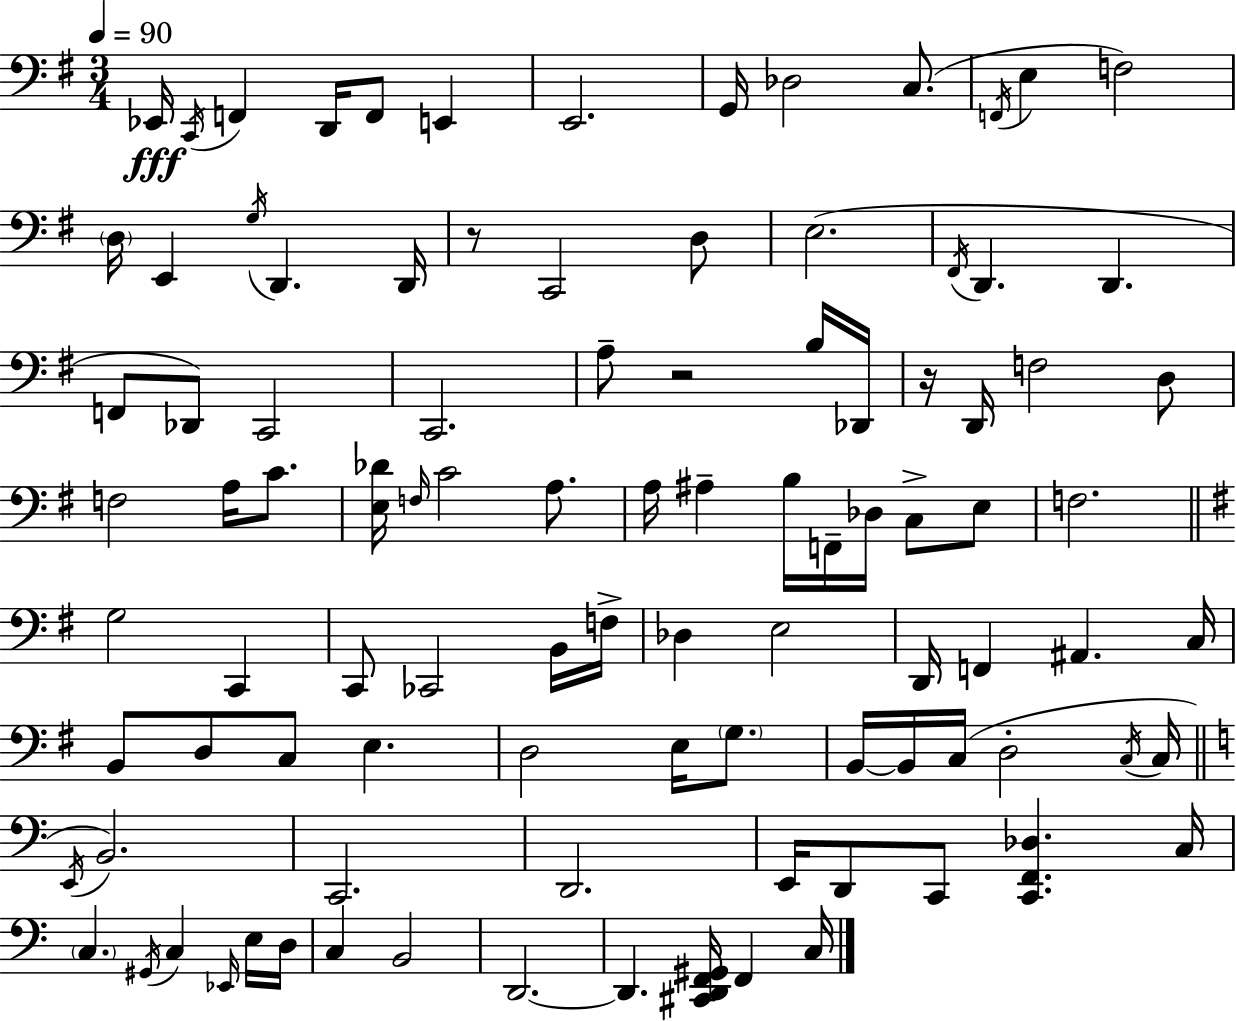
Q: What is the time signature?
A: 3/4